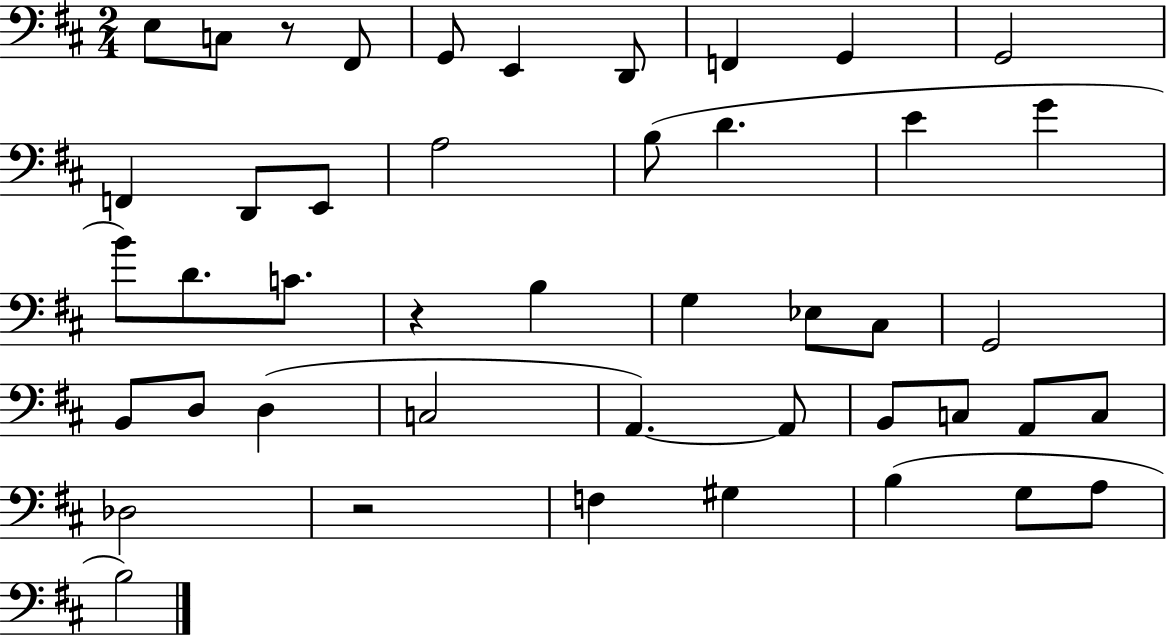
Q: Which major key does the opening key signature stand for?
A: D major